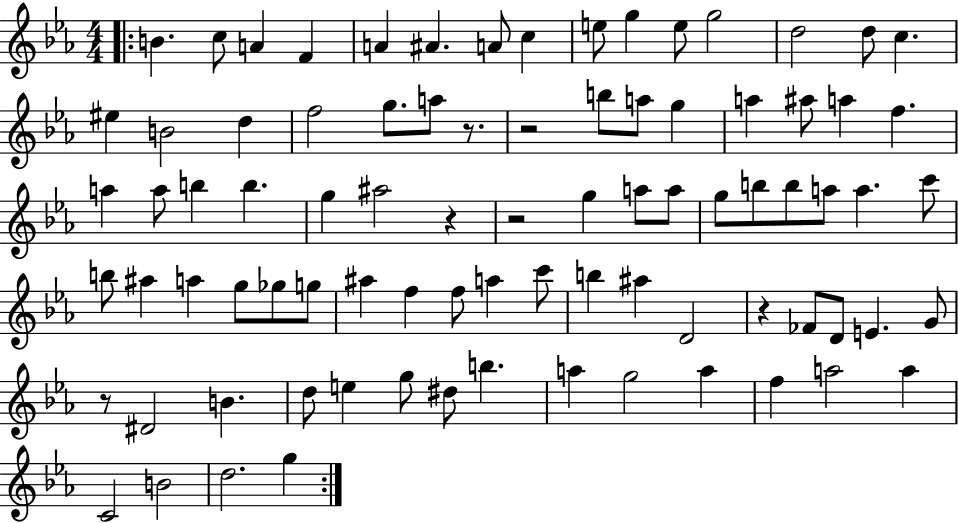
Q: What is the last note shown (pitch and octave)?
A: G5